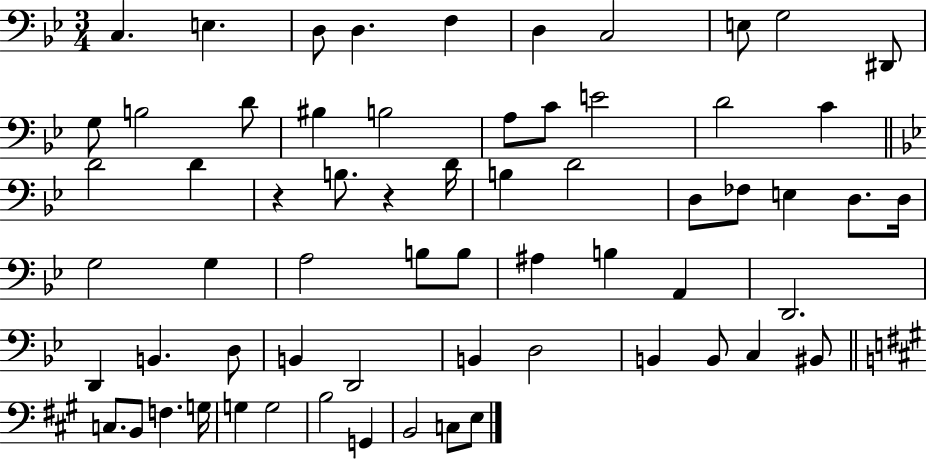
{
  \clef bass
  \numericTimeSignature
  \time 3/4
  \key bes \major
  c4. e4. | d8 d4. f4 | d4 c2 | e8 g2 dis,8 | \break g8 b2 d'8 | bis4 b2 | a8 c'8 e'2 | d'2 c'4 | \break \bar "||" \break \key g \minor d'2 d'4 | r4 b8. r4 d'16 | b4 d'2 | d8 fes8 e4 d8. d16 | \break g2 g4 | a2 b8 b8 | ais4 b4 a,4 | d,2. | \break d,4 b,4. d8 | b,4 d,2 | b,4 d2 | b,4 b,8 c4 bis,8 | \break \bar "||" \break \key a \major c8. b,8 f4. g16 | g4 g2 | b2 g,4 | b,2 c8 e8 | \break \bar "|."
}